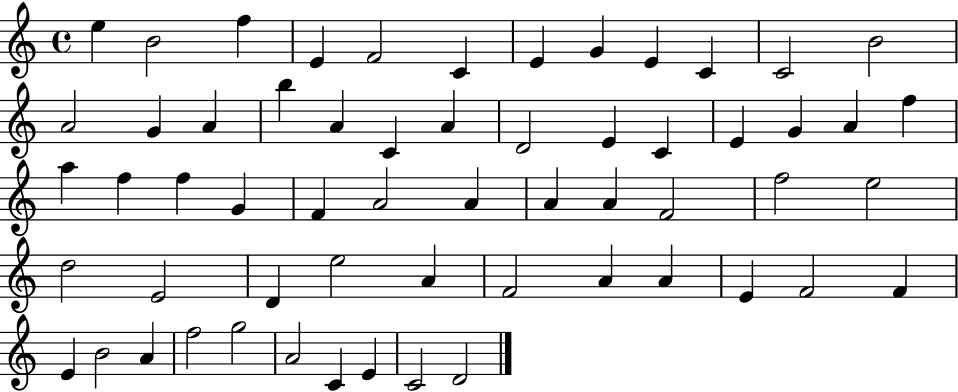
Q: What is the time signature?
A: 4/4